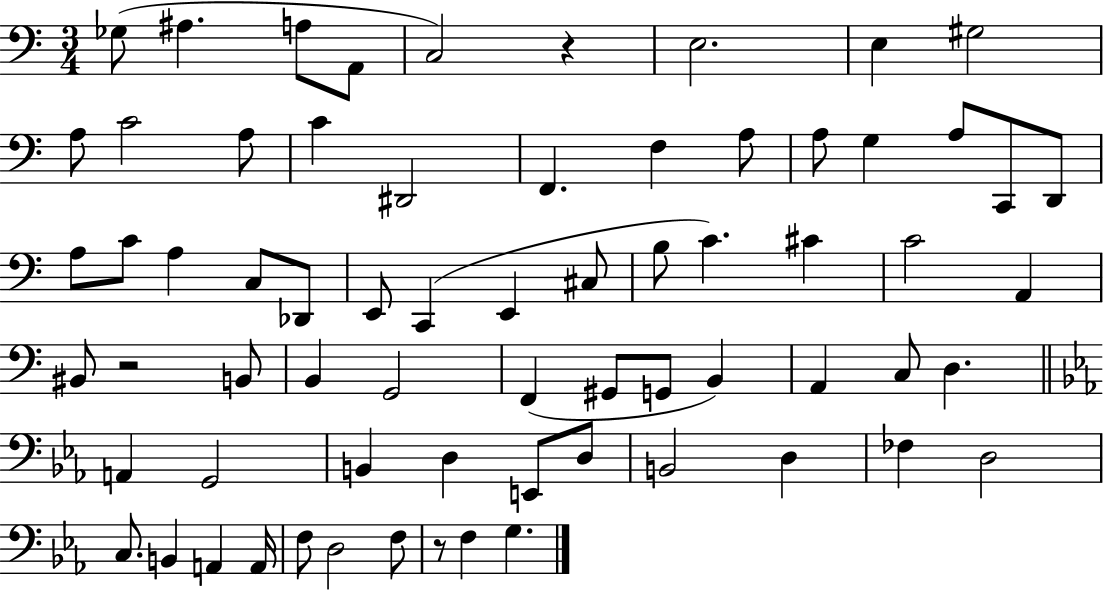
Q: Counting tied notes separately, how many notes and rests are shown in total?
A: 68